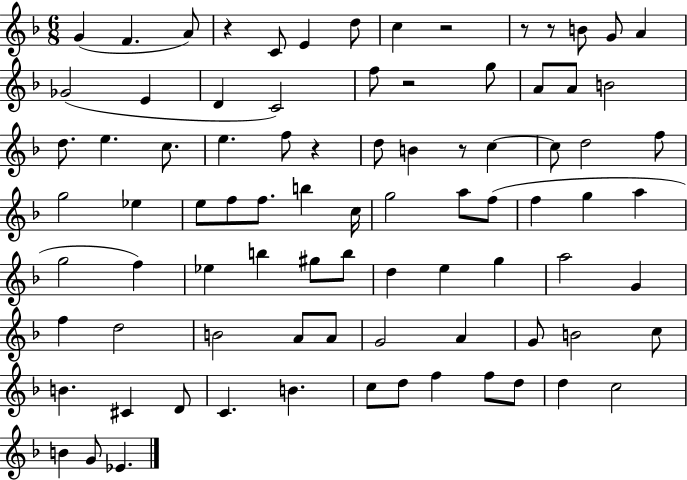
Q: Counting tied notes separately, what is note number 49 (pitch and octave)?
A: B5